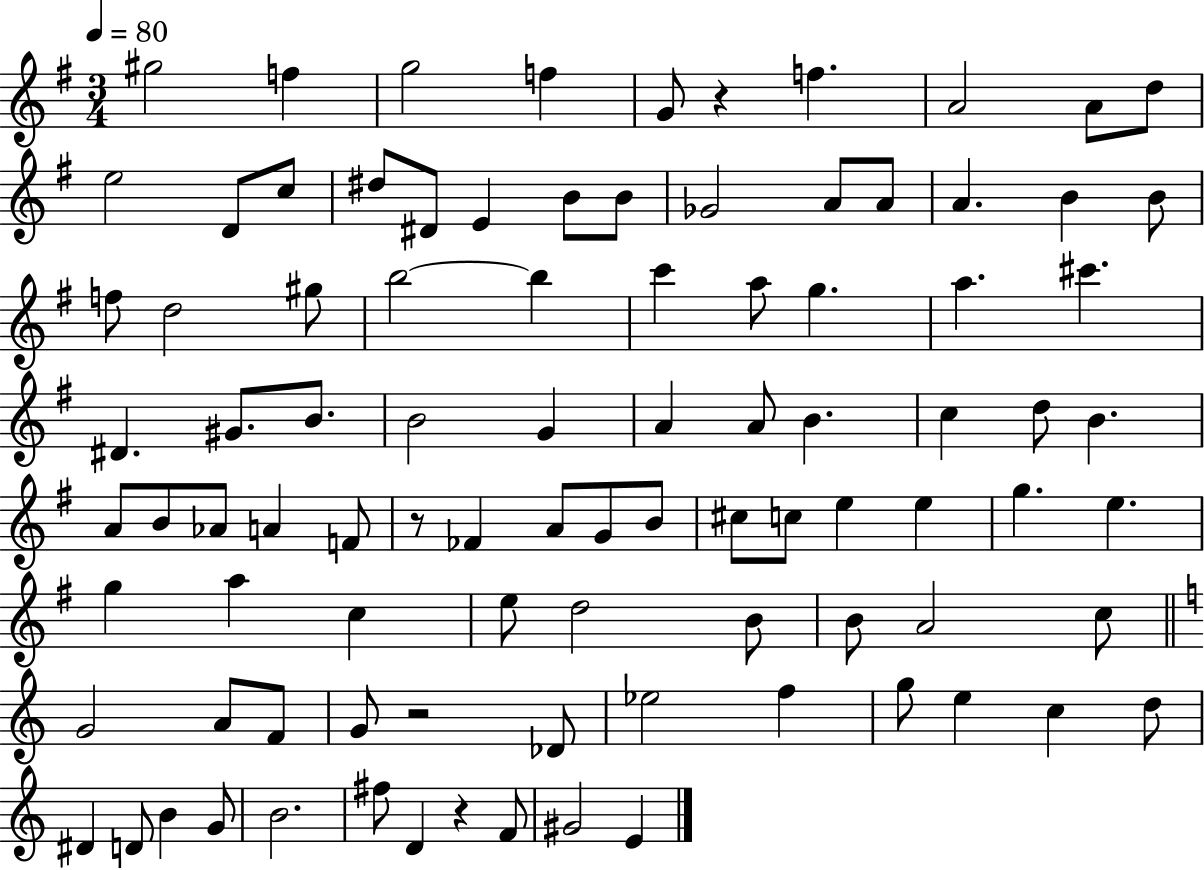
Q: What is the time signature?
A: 3/4